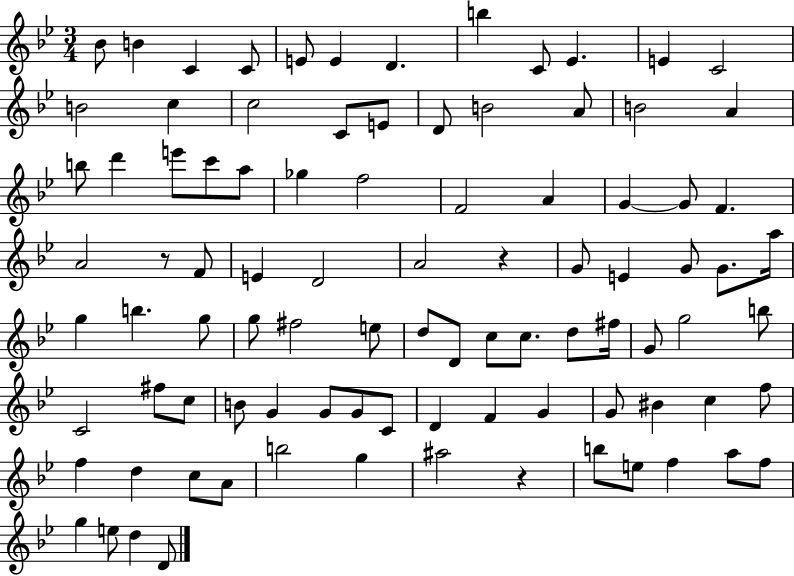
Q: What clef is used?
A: treble